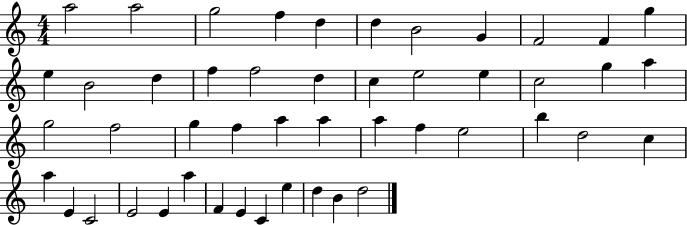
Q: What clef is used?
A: treble